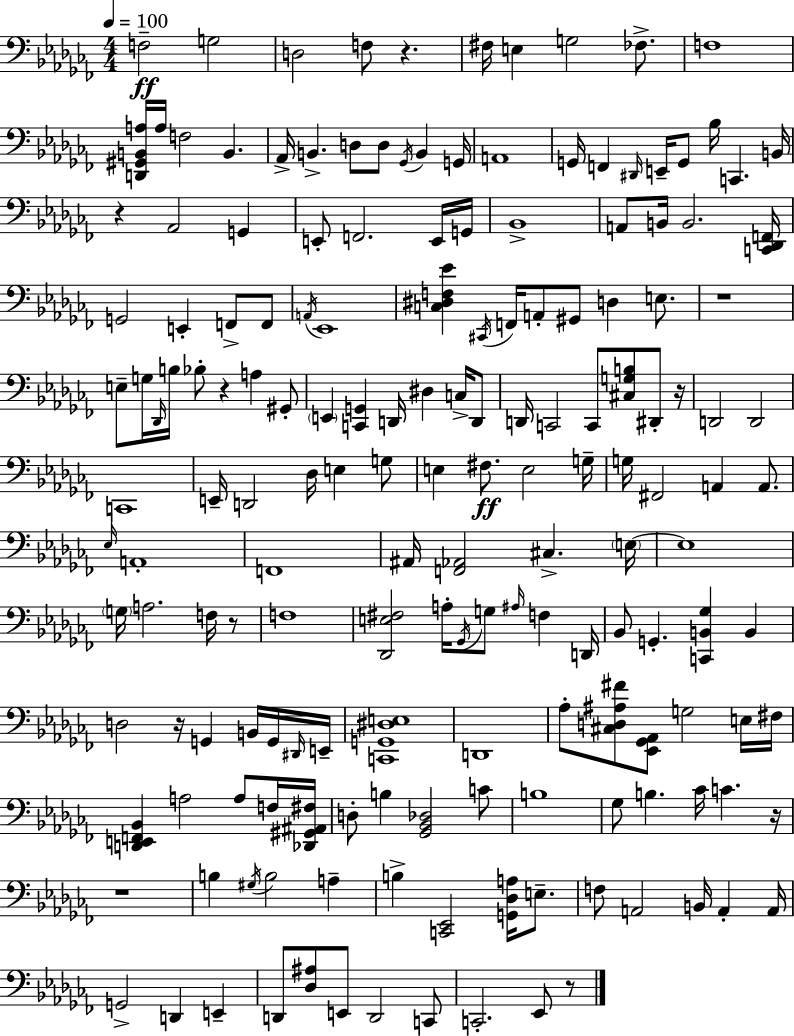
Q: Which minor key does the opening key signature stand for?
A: Ab minor